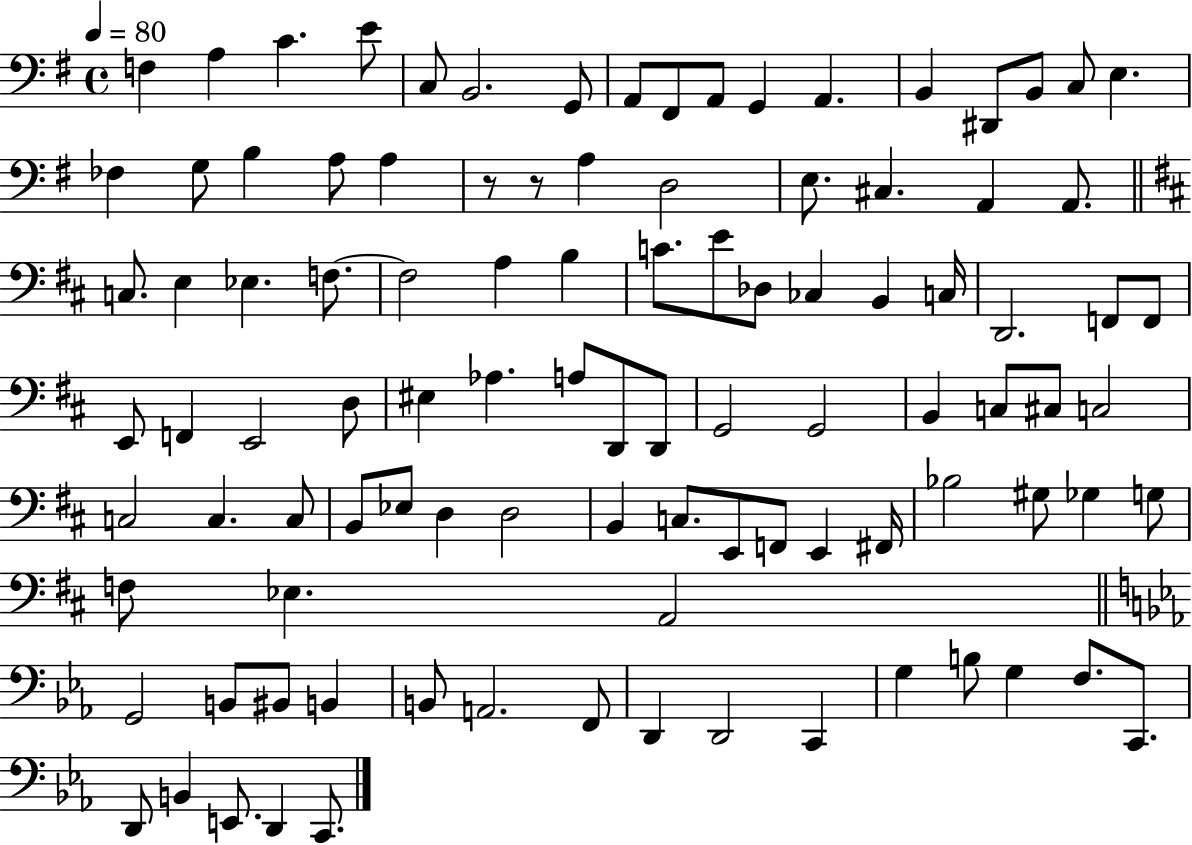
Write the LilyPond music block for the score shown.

{
  \clef bass
  \time 4/4
  \defaultTimeSignature
  \key g \major
  \tempo 4 = 80
  f4 a4 c'4. e'8 | c8 b,2. g,8 | a,8 fis,8 a,8 g,4 a,4. | b,4 dis,8 b,8 c8 e4. | \break fes4 g8 b4 a8 a4 | r8 r8 a4 d2 | e8. cis4. a,4 a,8. | \bar "||" \break \key d \major c8. e4 ees4. f8.~ | f2 a4 b4 | c'8. e'8 des8 ces4 b,4 c16 | d,2. f,8 f,8 | \break e,8 f,4 e,2 d8 | eis4 aes4. a8 d,8 d,8 | g,2 g,2 | b,4 c8 cis8 c2 | \break c2 c4. c8 | b,8 ees8 d4 d2 | b,4 c8. e,8 f,8 e,4 fis,16 | bes2 gis8 ges4 g8 | \break f8 ees4. a,2 | \bar "||" \break \key ees \major g,2 b,8 bis,8 b,4 | b,8 a,2. f,8 | d,4 d,2 c,4 | g4 b8 g4 f8. c,8. | \break d,8 b,4 e,8. d,4 c,8. | \bar "|."
}